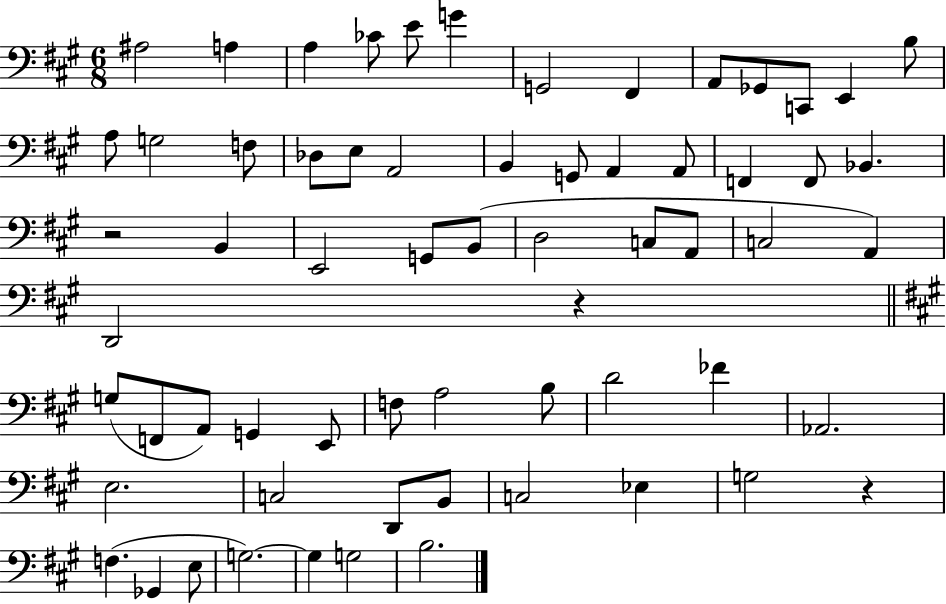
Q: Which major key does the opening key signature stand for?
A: A major